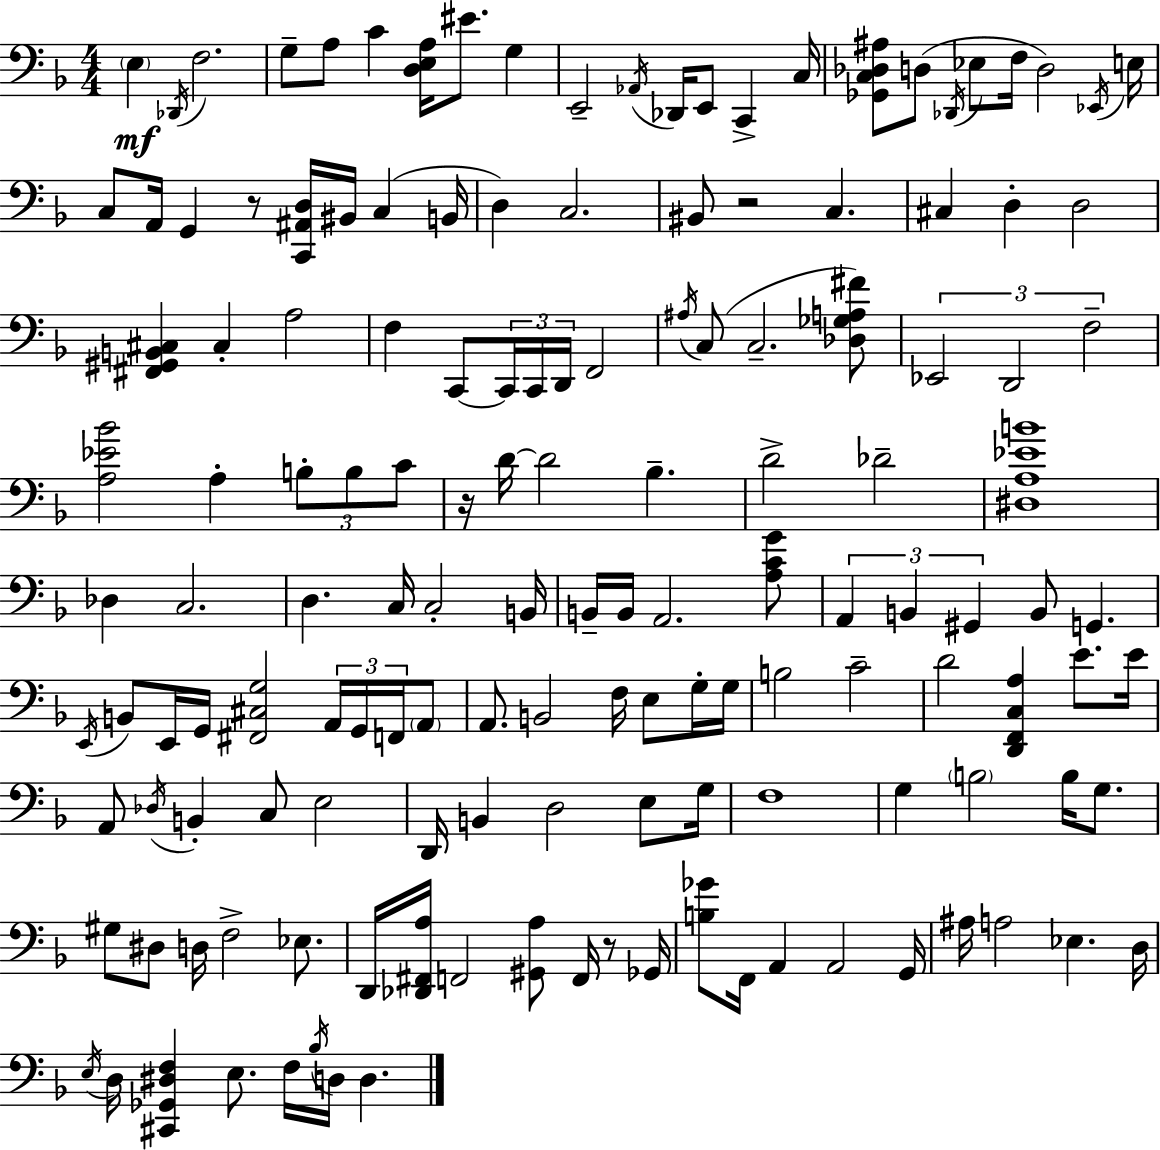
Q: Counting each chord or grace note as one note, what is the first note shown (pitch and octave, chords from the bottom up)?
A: E3